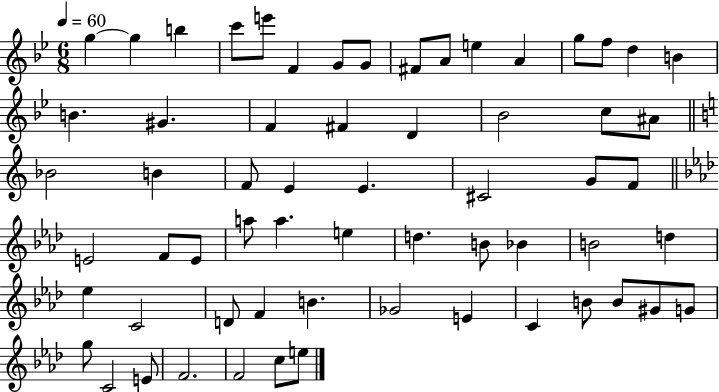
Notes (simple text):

G5/q G5/q B5/q C6/e E6/e F4/q G4/e G4/e F#4/e A4/e E5/q A4/q G5/e F5/e D5/q B4/q B4/q. G#4/q. F4/q F#4/q D4/q Bb4/h C5/e A#4/e Bb4/h B4/q F4/e E4/q E4/q. C#4/h G4/e F4/e E4/h F4/e E4/e A5/e A5/q. E5/q D5/q. B4/e Bb4/q B4/h D5/q Eb5/q C4/h D4/e F4/q B4/q. Gb4/h E4/q C4/q B4/e B4/e G#4/e G4/e G5/e C4/h E4/e F4/h. F4/h C5/e E5/e